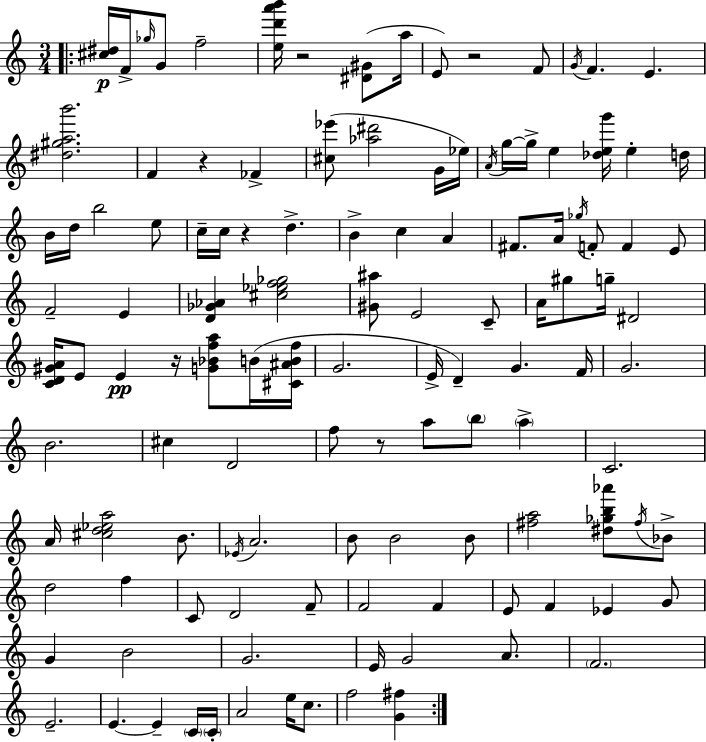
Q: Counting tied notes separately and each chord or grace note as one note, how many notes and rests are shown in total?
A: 120